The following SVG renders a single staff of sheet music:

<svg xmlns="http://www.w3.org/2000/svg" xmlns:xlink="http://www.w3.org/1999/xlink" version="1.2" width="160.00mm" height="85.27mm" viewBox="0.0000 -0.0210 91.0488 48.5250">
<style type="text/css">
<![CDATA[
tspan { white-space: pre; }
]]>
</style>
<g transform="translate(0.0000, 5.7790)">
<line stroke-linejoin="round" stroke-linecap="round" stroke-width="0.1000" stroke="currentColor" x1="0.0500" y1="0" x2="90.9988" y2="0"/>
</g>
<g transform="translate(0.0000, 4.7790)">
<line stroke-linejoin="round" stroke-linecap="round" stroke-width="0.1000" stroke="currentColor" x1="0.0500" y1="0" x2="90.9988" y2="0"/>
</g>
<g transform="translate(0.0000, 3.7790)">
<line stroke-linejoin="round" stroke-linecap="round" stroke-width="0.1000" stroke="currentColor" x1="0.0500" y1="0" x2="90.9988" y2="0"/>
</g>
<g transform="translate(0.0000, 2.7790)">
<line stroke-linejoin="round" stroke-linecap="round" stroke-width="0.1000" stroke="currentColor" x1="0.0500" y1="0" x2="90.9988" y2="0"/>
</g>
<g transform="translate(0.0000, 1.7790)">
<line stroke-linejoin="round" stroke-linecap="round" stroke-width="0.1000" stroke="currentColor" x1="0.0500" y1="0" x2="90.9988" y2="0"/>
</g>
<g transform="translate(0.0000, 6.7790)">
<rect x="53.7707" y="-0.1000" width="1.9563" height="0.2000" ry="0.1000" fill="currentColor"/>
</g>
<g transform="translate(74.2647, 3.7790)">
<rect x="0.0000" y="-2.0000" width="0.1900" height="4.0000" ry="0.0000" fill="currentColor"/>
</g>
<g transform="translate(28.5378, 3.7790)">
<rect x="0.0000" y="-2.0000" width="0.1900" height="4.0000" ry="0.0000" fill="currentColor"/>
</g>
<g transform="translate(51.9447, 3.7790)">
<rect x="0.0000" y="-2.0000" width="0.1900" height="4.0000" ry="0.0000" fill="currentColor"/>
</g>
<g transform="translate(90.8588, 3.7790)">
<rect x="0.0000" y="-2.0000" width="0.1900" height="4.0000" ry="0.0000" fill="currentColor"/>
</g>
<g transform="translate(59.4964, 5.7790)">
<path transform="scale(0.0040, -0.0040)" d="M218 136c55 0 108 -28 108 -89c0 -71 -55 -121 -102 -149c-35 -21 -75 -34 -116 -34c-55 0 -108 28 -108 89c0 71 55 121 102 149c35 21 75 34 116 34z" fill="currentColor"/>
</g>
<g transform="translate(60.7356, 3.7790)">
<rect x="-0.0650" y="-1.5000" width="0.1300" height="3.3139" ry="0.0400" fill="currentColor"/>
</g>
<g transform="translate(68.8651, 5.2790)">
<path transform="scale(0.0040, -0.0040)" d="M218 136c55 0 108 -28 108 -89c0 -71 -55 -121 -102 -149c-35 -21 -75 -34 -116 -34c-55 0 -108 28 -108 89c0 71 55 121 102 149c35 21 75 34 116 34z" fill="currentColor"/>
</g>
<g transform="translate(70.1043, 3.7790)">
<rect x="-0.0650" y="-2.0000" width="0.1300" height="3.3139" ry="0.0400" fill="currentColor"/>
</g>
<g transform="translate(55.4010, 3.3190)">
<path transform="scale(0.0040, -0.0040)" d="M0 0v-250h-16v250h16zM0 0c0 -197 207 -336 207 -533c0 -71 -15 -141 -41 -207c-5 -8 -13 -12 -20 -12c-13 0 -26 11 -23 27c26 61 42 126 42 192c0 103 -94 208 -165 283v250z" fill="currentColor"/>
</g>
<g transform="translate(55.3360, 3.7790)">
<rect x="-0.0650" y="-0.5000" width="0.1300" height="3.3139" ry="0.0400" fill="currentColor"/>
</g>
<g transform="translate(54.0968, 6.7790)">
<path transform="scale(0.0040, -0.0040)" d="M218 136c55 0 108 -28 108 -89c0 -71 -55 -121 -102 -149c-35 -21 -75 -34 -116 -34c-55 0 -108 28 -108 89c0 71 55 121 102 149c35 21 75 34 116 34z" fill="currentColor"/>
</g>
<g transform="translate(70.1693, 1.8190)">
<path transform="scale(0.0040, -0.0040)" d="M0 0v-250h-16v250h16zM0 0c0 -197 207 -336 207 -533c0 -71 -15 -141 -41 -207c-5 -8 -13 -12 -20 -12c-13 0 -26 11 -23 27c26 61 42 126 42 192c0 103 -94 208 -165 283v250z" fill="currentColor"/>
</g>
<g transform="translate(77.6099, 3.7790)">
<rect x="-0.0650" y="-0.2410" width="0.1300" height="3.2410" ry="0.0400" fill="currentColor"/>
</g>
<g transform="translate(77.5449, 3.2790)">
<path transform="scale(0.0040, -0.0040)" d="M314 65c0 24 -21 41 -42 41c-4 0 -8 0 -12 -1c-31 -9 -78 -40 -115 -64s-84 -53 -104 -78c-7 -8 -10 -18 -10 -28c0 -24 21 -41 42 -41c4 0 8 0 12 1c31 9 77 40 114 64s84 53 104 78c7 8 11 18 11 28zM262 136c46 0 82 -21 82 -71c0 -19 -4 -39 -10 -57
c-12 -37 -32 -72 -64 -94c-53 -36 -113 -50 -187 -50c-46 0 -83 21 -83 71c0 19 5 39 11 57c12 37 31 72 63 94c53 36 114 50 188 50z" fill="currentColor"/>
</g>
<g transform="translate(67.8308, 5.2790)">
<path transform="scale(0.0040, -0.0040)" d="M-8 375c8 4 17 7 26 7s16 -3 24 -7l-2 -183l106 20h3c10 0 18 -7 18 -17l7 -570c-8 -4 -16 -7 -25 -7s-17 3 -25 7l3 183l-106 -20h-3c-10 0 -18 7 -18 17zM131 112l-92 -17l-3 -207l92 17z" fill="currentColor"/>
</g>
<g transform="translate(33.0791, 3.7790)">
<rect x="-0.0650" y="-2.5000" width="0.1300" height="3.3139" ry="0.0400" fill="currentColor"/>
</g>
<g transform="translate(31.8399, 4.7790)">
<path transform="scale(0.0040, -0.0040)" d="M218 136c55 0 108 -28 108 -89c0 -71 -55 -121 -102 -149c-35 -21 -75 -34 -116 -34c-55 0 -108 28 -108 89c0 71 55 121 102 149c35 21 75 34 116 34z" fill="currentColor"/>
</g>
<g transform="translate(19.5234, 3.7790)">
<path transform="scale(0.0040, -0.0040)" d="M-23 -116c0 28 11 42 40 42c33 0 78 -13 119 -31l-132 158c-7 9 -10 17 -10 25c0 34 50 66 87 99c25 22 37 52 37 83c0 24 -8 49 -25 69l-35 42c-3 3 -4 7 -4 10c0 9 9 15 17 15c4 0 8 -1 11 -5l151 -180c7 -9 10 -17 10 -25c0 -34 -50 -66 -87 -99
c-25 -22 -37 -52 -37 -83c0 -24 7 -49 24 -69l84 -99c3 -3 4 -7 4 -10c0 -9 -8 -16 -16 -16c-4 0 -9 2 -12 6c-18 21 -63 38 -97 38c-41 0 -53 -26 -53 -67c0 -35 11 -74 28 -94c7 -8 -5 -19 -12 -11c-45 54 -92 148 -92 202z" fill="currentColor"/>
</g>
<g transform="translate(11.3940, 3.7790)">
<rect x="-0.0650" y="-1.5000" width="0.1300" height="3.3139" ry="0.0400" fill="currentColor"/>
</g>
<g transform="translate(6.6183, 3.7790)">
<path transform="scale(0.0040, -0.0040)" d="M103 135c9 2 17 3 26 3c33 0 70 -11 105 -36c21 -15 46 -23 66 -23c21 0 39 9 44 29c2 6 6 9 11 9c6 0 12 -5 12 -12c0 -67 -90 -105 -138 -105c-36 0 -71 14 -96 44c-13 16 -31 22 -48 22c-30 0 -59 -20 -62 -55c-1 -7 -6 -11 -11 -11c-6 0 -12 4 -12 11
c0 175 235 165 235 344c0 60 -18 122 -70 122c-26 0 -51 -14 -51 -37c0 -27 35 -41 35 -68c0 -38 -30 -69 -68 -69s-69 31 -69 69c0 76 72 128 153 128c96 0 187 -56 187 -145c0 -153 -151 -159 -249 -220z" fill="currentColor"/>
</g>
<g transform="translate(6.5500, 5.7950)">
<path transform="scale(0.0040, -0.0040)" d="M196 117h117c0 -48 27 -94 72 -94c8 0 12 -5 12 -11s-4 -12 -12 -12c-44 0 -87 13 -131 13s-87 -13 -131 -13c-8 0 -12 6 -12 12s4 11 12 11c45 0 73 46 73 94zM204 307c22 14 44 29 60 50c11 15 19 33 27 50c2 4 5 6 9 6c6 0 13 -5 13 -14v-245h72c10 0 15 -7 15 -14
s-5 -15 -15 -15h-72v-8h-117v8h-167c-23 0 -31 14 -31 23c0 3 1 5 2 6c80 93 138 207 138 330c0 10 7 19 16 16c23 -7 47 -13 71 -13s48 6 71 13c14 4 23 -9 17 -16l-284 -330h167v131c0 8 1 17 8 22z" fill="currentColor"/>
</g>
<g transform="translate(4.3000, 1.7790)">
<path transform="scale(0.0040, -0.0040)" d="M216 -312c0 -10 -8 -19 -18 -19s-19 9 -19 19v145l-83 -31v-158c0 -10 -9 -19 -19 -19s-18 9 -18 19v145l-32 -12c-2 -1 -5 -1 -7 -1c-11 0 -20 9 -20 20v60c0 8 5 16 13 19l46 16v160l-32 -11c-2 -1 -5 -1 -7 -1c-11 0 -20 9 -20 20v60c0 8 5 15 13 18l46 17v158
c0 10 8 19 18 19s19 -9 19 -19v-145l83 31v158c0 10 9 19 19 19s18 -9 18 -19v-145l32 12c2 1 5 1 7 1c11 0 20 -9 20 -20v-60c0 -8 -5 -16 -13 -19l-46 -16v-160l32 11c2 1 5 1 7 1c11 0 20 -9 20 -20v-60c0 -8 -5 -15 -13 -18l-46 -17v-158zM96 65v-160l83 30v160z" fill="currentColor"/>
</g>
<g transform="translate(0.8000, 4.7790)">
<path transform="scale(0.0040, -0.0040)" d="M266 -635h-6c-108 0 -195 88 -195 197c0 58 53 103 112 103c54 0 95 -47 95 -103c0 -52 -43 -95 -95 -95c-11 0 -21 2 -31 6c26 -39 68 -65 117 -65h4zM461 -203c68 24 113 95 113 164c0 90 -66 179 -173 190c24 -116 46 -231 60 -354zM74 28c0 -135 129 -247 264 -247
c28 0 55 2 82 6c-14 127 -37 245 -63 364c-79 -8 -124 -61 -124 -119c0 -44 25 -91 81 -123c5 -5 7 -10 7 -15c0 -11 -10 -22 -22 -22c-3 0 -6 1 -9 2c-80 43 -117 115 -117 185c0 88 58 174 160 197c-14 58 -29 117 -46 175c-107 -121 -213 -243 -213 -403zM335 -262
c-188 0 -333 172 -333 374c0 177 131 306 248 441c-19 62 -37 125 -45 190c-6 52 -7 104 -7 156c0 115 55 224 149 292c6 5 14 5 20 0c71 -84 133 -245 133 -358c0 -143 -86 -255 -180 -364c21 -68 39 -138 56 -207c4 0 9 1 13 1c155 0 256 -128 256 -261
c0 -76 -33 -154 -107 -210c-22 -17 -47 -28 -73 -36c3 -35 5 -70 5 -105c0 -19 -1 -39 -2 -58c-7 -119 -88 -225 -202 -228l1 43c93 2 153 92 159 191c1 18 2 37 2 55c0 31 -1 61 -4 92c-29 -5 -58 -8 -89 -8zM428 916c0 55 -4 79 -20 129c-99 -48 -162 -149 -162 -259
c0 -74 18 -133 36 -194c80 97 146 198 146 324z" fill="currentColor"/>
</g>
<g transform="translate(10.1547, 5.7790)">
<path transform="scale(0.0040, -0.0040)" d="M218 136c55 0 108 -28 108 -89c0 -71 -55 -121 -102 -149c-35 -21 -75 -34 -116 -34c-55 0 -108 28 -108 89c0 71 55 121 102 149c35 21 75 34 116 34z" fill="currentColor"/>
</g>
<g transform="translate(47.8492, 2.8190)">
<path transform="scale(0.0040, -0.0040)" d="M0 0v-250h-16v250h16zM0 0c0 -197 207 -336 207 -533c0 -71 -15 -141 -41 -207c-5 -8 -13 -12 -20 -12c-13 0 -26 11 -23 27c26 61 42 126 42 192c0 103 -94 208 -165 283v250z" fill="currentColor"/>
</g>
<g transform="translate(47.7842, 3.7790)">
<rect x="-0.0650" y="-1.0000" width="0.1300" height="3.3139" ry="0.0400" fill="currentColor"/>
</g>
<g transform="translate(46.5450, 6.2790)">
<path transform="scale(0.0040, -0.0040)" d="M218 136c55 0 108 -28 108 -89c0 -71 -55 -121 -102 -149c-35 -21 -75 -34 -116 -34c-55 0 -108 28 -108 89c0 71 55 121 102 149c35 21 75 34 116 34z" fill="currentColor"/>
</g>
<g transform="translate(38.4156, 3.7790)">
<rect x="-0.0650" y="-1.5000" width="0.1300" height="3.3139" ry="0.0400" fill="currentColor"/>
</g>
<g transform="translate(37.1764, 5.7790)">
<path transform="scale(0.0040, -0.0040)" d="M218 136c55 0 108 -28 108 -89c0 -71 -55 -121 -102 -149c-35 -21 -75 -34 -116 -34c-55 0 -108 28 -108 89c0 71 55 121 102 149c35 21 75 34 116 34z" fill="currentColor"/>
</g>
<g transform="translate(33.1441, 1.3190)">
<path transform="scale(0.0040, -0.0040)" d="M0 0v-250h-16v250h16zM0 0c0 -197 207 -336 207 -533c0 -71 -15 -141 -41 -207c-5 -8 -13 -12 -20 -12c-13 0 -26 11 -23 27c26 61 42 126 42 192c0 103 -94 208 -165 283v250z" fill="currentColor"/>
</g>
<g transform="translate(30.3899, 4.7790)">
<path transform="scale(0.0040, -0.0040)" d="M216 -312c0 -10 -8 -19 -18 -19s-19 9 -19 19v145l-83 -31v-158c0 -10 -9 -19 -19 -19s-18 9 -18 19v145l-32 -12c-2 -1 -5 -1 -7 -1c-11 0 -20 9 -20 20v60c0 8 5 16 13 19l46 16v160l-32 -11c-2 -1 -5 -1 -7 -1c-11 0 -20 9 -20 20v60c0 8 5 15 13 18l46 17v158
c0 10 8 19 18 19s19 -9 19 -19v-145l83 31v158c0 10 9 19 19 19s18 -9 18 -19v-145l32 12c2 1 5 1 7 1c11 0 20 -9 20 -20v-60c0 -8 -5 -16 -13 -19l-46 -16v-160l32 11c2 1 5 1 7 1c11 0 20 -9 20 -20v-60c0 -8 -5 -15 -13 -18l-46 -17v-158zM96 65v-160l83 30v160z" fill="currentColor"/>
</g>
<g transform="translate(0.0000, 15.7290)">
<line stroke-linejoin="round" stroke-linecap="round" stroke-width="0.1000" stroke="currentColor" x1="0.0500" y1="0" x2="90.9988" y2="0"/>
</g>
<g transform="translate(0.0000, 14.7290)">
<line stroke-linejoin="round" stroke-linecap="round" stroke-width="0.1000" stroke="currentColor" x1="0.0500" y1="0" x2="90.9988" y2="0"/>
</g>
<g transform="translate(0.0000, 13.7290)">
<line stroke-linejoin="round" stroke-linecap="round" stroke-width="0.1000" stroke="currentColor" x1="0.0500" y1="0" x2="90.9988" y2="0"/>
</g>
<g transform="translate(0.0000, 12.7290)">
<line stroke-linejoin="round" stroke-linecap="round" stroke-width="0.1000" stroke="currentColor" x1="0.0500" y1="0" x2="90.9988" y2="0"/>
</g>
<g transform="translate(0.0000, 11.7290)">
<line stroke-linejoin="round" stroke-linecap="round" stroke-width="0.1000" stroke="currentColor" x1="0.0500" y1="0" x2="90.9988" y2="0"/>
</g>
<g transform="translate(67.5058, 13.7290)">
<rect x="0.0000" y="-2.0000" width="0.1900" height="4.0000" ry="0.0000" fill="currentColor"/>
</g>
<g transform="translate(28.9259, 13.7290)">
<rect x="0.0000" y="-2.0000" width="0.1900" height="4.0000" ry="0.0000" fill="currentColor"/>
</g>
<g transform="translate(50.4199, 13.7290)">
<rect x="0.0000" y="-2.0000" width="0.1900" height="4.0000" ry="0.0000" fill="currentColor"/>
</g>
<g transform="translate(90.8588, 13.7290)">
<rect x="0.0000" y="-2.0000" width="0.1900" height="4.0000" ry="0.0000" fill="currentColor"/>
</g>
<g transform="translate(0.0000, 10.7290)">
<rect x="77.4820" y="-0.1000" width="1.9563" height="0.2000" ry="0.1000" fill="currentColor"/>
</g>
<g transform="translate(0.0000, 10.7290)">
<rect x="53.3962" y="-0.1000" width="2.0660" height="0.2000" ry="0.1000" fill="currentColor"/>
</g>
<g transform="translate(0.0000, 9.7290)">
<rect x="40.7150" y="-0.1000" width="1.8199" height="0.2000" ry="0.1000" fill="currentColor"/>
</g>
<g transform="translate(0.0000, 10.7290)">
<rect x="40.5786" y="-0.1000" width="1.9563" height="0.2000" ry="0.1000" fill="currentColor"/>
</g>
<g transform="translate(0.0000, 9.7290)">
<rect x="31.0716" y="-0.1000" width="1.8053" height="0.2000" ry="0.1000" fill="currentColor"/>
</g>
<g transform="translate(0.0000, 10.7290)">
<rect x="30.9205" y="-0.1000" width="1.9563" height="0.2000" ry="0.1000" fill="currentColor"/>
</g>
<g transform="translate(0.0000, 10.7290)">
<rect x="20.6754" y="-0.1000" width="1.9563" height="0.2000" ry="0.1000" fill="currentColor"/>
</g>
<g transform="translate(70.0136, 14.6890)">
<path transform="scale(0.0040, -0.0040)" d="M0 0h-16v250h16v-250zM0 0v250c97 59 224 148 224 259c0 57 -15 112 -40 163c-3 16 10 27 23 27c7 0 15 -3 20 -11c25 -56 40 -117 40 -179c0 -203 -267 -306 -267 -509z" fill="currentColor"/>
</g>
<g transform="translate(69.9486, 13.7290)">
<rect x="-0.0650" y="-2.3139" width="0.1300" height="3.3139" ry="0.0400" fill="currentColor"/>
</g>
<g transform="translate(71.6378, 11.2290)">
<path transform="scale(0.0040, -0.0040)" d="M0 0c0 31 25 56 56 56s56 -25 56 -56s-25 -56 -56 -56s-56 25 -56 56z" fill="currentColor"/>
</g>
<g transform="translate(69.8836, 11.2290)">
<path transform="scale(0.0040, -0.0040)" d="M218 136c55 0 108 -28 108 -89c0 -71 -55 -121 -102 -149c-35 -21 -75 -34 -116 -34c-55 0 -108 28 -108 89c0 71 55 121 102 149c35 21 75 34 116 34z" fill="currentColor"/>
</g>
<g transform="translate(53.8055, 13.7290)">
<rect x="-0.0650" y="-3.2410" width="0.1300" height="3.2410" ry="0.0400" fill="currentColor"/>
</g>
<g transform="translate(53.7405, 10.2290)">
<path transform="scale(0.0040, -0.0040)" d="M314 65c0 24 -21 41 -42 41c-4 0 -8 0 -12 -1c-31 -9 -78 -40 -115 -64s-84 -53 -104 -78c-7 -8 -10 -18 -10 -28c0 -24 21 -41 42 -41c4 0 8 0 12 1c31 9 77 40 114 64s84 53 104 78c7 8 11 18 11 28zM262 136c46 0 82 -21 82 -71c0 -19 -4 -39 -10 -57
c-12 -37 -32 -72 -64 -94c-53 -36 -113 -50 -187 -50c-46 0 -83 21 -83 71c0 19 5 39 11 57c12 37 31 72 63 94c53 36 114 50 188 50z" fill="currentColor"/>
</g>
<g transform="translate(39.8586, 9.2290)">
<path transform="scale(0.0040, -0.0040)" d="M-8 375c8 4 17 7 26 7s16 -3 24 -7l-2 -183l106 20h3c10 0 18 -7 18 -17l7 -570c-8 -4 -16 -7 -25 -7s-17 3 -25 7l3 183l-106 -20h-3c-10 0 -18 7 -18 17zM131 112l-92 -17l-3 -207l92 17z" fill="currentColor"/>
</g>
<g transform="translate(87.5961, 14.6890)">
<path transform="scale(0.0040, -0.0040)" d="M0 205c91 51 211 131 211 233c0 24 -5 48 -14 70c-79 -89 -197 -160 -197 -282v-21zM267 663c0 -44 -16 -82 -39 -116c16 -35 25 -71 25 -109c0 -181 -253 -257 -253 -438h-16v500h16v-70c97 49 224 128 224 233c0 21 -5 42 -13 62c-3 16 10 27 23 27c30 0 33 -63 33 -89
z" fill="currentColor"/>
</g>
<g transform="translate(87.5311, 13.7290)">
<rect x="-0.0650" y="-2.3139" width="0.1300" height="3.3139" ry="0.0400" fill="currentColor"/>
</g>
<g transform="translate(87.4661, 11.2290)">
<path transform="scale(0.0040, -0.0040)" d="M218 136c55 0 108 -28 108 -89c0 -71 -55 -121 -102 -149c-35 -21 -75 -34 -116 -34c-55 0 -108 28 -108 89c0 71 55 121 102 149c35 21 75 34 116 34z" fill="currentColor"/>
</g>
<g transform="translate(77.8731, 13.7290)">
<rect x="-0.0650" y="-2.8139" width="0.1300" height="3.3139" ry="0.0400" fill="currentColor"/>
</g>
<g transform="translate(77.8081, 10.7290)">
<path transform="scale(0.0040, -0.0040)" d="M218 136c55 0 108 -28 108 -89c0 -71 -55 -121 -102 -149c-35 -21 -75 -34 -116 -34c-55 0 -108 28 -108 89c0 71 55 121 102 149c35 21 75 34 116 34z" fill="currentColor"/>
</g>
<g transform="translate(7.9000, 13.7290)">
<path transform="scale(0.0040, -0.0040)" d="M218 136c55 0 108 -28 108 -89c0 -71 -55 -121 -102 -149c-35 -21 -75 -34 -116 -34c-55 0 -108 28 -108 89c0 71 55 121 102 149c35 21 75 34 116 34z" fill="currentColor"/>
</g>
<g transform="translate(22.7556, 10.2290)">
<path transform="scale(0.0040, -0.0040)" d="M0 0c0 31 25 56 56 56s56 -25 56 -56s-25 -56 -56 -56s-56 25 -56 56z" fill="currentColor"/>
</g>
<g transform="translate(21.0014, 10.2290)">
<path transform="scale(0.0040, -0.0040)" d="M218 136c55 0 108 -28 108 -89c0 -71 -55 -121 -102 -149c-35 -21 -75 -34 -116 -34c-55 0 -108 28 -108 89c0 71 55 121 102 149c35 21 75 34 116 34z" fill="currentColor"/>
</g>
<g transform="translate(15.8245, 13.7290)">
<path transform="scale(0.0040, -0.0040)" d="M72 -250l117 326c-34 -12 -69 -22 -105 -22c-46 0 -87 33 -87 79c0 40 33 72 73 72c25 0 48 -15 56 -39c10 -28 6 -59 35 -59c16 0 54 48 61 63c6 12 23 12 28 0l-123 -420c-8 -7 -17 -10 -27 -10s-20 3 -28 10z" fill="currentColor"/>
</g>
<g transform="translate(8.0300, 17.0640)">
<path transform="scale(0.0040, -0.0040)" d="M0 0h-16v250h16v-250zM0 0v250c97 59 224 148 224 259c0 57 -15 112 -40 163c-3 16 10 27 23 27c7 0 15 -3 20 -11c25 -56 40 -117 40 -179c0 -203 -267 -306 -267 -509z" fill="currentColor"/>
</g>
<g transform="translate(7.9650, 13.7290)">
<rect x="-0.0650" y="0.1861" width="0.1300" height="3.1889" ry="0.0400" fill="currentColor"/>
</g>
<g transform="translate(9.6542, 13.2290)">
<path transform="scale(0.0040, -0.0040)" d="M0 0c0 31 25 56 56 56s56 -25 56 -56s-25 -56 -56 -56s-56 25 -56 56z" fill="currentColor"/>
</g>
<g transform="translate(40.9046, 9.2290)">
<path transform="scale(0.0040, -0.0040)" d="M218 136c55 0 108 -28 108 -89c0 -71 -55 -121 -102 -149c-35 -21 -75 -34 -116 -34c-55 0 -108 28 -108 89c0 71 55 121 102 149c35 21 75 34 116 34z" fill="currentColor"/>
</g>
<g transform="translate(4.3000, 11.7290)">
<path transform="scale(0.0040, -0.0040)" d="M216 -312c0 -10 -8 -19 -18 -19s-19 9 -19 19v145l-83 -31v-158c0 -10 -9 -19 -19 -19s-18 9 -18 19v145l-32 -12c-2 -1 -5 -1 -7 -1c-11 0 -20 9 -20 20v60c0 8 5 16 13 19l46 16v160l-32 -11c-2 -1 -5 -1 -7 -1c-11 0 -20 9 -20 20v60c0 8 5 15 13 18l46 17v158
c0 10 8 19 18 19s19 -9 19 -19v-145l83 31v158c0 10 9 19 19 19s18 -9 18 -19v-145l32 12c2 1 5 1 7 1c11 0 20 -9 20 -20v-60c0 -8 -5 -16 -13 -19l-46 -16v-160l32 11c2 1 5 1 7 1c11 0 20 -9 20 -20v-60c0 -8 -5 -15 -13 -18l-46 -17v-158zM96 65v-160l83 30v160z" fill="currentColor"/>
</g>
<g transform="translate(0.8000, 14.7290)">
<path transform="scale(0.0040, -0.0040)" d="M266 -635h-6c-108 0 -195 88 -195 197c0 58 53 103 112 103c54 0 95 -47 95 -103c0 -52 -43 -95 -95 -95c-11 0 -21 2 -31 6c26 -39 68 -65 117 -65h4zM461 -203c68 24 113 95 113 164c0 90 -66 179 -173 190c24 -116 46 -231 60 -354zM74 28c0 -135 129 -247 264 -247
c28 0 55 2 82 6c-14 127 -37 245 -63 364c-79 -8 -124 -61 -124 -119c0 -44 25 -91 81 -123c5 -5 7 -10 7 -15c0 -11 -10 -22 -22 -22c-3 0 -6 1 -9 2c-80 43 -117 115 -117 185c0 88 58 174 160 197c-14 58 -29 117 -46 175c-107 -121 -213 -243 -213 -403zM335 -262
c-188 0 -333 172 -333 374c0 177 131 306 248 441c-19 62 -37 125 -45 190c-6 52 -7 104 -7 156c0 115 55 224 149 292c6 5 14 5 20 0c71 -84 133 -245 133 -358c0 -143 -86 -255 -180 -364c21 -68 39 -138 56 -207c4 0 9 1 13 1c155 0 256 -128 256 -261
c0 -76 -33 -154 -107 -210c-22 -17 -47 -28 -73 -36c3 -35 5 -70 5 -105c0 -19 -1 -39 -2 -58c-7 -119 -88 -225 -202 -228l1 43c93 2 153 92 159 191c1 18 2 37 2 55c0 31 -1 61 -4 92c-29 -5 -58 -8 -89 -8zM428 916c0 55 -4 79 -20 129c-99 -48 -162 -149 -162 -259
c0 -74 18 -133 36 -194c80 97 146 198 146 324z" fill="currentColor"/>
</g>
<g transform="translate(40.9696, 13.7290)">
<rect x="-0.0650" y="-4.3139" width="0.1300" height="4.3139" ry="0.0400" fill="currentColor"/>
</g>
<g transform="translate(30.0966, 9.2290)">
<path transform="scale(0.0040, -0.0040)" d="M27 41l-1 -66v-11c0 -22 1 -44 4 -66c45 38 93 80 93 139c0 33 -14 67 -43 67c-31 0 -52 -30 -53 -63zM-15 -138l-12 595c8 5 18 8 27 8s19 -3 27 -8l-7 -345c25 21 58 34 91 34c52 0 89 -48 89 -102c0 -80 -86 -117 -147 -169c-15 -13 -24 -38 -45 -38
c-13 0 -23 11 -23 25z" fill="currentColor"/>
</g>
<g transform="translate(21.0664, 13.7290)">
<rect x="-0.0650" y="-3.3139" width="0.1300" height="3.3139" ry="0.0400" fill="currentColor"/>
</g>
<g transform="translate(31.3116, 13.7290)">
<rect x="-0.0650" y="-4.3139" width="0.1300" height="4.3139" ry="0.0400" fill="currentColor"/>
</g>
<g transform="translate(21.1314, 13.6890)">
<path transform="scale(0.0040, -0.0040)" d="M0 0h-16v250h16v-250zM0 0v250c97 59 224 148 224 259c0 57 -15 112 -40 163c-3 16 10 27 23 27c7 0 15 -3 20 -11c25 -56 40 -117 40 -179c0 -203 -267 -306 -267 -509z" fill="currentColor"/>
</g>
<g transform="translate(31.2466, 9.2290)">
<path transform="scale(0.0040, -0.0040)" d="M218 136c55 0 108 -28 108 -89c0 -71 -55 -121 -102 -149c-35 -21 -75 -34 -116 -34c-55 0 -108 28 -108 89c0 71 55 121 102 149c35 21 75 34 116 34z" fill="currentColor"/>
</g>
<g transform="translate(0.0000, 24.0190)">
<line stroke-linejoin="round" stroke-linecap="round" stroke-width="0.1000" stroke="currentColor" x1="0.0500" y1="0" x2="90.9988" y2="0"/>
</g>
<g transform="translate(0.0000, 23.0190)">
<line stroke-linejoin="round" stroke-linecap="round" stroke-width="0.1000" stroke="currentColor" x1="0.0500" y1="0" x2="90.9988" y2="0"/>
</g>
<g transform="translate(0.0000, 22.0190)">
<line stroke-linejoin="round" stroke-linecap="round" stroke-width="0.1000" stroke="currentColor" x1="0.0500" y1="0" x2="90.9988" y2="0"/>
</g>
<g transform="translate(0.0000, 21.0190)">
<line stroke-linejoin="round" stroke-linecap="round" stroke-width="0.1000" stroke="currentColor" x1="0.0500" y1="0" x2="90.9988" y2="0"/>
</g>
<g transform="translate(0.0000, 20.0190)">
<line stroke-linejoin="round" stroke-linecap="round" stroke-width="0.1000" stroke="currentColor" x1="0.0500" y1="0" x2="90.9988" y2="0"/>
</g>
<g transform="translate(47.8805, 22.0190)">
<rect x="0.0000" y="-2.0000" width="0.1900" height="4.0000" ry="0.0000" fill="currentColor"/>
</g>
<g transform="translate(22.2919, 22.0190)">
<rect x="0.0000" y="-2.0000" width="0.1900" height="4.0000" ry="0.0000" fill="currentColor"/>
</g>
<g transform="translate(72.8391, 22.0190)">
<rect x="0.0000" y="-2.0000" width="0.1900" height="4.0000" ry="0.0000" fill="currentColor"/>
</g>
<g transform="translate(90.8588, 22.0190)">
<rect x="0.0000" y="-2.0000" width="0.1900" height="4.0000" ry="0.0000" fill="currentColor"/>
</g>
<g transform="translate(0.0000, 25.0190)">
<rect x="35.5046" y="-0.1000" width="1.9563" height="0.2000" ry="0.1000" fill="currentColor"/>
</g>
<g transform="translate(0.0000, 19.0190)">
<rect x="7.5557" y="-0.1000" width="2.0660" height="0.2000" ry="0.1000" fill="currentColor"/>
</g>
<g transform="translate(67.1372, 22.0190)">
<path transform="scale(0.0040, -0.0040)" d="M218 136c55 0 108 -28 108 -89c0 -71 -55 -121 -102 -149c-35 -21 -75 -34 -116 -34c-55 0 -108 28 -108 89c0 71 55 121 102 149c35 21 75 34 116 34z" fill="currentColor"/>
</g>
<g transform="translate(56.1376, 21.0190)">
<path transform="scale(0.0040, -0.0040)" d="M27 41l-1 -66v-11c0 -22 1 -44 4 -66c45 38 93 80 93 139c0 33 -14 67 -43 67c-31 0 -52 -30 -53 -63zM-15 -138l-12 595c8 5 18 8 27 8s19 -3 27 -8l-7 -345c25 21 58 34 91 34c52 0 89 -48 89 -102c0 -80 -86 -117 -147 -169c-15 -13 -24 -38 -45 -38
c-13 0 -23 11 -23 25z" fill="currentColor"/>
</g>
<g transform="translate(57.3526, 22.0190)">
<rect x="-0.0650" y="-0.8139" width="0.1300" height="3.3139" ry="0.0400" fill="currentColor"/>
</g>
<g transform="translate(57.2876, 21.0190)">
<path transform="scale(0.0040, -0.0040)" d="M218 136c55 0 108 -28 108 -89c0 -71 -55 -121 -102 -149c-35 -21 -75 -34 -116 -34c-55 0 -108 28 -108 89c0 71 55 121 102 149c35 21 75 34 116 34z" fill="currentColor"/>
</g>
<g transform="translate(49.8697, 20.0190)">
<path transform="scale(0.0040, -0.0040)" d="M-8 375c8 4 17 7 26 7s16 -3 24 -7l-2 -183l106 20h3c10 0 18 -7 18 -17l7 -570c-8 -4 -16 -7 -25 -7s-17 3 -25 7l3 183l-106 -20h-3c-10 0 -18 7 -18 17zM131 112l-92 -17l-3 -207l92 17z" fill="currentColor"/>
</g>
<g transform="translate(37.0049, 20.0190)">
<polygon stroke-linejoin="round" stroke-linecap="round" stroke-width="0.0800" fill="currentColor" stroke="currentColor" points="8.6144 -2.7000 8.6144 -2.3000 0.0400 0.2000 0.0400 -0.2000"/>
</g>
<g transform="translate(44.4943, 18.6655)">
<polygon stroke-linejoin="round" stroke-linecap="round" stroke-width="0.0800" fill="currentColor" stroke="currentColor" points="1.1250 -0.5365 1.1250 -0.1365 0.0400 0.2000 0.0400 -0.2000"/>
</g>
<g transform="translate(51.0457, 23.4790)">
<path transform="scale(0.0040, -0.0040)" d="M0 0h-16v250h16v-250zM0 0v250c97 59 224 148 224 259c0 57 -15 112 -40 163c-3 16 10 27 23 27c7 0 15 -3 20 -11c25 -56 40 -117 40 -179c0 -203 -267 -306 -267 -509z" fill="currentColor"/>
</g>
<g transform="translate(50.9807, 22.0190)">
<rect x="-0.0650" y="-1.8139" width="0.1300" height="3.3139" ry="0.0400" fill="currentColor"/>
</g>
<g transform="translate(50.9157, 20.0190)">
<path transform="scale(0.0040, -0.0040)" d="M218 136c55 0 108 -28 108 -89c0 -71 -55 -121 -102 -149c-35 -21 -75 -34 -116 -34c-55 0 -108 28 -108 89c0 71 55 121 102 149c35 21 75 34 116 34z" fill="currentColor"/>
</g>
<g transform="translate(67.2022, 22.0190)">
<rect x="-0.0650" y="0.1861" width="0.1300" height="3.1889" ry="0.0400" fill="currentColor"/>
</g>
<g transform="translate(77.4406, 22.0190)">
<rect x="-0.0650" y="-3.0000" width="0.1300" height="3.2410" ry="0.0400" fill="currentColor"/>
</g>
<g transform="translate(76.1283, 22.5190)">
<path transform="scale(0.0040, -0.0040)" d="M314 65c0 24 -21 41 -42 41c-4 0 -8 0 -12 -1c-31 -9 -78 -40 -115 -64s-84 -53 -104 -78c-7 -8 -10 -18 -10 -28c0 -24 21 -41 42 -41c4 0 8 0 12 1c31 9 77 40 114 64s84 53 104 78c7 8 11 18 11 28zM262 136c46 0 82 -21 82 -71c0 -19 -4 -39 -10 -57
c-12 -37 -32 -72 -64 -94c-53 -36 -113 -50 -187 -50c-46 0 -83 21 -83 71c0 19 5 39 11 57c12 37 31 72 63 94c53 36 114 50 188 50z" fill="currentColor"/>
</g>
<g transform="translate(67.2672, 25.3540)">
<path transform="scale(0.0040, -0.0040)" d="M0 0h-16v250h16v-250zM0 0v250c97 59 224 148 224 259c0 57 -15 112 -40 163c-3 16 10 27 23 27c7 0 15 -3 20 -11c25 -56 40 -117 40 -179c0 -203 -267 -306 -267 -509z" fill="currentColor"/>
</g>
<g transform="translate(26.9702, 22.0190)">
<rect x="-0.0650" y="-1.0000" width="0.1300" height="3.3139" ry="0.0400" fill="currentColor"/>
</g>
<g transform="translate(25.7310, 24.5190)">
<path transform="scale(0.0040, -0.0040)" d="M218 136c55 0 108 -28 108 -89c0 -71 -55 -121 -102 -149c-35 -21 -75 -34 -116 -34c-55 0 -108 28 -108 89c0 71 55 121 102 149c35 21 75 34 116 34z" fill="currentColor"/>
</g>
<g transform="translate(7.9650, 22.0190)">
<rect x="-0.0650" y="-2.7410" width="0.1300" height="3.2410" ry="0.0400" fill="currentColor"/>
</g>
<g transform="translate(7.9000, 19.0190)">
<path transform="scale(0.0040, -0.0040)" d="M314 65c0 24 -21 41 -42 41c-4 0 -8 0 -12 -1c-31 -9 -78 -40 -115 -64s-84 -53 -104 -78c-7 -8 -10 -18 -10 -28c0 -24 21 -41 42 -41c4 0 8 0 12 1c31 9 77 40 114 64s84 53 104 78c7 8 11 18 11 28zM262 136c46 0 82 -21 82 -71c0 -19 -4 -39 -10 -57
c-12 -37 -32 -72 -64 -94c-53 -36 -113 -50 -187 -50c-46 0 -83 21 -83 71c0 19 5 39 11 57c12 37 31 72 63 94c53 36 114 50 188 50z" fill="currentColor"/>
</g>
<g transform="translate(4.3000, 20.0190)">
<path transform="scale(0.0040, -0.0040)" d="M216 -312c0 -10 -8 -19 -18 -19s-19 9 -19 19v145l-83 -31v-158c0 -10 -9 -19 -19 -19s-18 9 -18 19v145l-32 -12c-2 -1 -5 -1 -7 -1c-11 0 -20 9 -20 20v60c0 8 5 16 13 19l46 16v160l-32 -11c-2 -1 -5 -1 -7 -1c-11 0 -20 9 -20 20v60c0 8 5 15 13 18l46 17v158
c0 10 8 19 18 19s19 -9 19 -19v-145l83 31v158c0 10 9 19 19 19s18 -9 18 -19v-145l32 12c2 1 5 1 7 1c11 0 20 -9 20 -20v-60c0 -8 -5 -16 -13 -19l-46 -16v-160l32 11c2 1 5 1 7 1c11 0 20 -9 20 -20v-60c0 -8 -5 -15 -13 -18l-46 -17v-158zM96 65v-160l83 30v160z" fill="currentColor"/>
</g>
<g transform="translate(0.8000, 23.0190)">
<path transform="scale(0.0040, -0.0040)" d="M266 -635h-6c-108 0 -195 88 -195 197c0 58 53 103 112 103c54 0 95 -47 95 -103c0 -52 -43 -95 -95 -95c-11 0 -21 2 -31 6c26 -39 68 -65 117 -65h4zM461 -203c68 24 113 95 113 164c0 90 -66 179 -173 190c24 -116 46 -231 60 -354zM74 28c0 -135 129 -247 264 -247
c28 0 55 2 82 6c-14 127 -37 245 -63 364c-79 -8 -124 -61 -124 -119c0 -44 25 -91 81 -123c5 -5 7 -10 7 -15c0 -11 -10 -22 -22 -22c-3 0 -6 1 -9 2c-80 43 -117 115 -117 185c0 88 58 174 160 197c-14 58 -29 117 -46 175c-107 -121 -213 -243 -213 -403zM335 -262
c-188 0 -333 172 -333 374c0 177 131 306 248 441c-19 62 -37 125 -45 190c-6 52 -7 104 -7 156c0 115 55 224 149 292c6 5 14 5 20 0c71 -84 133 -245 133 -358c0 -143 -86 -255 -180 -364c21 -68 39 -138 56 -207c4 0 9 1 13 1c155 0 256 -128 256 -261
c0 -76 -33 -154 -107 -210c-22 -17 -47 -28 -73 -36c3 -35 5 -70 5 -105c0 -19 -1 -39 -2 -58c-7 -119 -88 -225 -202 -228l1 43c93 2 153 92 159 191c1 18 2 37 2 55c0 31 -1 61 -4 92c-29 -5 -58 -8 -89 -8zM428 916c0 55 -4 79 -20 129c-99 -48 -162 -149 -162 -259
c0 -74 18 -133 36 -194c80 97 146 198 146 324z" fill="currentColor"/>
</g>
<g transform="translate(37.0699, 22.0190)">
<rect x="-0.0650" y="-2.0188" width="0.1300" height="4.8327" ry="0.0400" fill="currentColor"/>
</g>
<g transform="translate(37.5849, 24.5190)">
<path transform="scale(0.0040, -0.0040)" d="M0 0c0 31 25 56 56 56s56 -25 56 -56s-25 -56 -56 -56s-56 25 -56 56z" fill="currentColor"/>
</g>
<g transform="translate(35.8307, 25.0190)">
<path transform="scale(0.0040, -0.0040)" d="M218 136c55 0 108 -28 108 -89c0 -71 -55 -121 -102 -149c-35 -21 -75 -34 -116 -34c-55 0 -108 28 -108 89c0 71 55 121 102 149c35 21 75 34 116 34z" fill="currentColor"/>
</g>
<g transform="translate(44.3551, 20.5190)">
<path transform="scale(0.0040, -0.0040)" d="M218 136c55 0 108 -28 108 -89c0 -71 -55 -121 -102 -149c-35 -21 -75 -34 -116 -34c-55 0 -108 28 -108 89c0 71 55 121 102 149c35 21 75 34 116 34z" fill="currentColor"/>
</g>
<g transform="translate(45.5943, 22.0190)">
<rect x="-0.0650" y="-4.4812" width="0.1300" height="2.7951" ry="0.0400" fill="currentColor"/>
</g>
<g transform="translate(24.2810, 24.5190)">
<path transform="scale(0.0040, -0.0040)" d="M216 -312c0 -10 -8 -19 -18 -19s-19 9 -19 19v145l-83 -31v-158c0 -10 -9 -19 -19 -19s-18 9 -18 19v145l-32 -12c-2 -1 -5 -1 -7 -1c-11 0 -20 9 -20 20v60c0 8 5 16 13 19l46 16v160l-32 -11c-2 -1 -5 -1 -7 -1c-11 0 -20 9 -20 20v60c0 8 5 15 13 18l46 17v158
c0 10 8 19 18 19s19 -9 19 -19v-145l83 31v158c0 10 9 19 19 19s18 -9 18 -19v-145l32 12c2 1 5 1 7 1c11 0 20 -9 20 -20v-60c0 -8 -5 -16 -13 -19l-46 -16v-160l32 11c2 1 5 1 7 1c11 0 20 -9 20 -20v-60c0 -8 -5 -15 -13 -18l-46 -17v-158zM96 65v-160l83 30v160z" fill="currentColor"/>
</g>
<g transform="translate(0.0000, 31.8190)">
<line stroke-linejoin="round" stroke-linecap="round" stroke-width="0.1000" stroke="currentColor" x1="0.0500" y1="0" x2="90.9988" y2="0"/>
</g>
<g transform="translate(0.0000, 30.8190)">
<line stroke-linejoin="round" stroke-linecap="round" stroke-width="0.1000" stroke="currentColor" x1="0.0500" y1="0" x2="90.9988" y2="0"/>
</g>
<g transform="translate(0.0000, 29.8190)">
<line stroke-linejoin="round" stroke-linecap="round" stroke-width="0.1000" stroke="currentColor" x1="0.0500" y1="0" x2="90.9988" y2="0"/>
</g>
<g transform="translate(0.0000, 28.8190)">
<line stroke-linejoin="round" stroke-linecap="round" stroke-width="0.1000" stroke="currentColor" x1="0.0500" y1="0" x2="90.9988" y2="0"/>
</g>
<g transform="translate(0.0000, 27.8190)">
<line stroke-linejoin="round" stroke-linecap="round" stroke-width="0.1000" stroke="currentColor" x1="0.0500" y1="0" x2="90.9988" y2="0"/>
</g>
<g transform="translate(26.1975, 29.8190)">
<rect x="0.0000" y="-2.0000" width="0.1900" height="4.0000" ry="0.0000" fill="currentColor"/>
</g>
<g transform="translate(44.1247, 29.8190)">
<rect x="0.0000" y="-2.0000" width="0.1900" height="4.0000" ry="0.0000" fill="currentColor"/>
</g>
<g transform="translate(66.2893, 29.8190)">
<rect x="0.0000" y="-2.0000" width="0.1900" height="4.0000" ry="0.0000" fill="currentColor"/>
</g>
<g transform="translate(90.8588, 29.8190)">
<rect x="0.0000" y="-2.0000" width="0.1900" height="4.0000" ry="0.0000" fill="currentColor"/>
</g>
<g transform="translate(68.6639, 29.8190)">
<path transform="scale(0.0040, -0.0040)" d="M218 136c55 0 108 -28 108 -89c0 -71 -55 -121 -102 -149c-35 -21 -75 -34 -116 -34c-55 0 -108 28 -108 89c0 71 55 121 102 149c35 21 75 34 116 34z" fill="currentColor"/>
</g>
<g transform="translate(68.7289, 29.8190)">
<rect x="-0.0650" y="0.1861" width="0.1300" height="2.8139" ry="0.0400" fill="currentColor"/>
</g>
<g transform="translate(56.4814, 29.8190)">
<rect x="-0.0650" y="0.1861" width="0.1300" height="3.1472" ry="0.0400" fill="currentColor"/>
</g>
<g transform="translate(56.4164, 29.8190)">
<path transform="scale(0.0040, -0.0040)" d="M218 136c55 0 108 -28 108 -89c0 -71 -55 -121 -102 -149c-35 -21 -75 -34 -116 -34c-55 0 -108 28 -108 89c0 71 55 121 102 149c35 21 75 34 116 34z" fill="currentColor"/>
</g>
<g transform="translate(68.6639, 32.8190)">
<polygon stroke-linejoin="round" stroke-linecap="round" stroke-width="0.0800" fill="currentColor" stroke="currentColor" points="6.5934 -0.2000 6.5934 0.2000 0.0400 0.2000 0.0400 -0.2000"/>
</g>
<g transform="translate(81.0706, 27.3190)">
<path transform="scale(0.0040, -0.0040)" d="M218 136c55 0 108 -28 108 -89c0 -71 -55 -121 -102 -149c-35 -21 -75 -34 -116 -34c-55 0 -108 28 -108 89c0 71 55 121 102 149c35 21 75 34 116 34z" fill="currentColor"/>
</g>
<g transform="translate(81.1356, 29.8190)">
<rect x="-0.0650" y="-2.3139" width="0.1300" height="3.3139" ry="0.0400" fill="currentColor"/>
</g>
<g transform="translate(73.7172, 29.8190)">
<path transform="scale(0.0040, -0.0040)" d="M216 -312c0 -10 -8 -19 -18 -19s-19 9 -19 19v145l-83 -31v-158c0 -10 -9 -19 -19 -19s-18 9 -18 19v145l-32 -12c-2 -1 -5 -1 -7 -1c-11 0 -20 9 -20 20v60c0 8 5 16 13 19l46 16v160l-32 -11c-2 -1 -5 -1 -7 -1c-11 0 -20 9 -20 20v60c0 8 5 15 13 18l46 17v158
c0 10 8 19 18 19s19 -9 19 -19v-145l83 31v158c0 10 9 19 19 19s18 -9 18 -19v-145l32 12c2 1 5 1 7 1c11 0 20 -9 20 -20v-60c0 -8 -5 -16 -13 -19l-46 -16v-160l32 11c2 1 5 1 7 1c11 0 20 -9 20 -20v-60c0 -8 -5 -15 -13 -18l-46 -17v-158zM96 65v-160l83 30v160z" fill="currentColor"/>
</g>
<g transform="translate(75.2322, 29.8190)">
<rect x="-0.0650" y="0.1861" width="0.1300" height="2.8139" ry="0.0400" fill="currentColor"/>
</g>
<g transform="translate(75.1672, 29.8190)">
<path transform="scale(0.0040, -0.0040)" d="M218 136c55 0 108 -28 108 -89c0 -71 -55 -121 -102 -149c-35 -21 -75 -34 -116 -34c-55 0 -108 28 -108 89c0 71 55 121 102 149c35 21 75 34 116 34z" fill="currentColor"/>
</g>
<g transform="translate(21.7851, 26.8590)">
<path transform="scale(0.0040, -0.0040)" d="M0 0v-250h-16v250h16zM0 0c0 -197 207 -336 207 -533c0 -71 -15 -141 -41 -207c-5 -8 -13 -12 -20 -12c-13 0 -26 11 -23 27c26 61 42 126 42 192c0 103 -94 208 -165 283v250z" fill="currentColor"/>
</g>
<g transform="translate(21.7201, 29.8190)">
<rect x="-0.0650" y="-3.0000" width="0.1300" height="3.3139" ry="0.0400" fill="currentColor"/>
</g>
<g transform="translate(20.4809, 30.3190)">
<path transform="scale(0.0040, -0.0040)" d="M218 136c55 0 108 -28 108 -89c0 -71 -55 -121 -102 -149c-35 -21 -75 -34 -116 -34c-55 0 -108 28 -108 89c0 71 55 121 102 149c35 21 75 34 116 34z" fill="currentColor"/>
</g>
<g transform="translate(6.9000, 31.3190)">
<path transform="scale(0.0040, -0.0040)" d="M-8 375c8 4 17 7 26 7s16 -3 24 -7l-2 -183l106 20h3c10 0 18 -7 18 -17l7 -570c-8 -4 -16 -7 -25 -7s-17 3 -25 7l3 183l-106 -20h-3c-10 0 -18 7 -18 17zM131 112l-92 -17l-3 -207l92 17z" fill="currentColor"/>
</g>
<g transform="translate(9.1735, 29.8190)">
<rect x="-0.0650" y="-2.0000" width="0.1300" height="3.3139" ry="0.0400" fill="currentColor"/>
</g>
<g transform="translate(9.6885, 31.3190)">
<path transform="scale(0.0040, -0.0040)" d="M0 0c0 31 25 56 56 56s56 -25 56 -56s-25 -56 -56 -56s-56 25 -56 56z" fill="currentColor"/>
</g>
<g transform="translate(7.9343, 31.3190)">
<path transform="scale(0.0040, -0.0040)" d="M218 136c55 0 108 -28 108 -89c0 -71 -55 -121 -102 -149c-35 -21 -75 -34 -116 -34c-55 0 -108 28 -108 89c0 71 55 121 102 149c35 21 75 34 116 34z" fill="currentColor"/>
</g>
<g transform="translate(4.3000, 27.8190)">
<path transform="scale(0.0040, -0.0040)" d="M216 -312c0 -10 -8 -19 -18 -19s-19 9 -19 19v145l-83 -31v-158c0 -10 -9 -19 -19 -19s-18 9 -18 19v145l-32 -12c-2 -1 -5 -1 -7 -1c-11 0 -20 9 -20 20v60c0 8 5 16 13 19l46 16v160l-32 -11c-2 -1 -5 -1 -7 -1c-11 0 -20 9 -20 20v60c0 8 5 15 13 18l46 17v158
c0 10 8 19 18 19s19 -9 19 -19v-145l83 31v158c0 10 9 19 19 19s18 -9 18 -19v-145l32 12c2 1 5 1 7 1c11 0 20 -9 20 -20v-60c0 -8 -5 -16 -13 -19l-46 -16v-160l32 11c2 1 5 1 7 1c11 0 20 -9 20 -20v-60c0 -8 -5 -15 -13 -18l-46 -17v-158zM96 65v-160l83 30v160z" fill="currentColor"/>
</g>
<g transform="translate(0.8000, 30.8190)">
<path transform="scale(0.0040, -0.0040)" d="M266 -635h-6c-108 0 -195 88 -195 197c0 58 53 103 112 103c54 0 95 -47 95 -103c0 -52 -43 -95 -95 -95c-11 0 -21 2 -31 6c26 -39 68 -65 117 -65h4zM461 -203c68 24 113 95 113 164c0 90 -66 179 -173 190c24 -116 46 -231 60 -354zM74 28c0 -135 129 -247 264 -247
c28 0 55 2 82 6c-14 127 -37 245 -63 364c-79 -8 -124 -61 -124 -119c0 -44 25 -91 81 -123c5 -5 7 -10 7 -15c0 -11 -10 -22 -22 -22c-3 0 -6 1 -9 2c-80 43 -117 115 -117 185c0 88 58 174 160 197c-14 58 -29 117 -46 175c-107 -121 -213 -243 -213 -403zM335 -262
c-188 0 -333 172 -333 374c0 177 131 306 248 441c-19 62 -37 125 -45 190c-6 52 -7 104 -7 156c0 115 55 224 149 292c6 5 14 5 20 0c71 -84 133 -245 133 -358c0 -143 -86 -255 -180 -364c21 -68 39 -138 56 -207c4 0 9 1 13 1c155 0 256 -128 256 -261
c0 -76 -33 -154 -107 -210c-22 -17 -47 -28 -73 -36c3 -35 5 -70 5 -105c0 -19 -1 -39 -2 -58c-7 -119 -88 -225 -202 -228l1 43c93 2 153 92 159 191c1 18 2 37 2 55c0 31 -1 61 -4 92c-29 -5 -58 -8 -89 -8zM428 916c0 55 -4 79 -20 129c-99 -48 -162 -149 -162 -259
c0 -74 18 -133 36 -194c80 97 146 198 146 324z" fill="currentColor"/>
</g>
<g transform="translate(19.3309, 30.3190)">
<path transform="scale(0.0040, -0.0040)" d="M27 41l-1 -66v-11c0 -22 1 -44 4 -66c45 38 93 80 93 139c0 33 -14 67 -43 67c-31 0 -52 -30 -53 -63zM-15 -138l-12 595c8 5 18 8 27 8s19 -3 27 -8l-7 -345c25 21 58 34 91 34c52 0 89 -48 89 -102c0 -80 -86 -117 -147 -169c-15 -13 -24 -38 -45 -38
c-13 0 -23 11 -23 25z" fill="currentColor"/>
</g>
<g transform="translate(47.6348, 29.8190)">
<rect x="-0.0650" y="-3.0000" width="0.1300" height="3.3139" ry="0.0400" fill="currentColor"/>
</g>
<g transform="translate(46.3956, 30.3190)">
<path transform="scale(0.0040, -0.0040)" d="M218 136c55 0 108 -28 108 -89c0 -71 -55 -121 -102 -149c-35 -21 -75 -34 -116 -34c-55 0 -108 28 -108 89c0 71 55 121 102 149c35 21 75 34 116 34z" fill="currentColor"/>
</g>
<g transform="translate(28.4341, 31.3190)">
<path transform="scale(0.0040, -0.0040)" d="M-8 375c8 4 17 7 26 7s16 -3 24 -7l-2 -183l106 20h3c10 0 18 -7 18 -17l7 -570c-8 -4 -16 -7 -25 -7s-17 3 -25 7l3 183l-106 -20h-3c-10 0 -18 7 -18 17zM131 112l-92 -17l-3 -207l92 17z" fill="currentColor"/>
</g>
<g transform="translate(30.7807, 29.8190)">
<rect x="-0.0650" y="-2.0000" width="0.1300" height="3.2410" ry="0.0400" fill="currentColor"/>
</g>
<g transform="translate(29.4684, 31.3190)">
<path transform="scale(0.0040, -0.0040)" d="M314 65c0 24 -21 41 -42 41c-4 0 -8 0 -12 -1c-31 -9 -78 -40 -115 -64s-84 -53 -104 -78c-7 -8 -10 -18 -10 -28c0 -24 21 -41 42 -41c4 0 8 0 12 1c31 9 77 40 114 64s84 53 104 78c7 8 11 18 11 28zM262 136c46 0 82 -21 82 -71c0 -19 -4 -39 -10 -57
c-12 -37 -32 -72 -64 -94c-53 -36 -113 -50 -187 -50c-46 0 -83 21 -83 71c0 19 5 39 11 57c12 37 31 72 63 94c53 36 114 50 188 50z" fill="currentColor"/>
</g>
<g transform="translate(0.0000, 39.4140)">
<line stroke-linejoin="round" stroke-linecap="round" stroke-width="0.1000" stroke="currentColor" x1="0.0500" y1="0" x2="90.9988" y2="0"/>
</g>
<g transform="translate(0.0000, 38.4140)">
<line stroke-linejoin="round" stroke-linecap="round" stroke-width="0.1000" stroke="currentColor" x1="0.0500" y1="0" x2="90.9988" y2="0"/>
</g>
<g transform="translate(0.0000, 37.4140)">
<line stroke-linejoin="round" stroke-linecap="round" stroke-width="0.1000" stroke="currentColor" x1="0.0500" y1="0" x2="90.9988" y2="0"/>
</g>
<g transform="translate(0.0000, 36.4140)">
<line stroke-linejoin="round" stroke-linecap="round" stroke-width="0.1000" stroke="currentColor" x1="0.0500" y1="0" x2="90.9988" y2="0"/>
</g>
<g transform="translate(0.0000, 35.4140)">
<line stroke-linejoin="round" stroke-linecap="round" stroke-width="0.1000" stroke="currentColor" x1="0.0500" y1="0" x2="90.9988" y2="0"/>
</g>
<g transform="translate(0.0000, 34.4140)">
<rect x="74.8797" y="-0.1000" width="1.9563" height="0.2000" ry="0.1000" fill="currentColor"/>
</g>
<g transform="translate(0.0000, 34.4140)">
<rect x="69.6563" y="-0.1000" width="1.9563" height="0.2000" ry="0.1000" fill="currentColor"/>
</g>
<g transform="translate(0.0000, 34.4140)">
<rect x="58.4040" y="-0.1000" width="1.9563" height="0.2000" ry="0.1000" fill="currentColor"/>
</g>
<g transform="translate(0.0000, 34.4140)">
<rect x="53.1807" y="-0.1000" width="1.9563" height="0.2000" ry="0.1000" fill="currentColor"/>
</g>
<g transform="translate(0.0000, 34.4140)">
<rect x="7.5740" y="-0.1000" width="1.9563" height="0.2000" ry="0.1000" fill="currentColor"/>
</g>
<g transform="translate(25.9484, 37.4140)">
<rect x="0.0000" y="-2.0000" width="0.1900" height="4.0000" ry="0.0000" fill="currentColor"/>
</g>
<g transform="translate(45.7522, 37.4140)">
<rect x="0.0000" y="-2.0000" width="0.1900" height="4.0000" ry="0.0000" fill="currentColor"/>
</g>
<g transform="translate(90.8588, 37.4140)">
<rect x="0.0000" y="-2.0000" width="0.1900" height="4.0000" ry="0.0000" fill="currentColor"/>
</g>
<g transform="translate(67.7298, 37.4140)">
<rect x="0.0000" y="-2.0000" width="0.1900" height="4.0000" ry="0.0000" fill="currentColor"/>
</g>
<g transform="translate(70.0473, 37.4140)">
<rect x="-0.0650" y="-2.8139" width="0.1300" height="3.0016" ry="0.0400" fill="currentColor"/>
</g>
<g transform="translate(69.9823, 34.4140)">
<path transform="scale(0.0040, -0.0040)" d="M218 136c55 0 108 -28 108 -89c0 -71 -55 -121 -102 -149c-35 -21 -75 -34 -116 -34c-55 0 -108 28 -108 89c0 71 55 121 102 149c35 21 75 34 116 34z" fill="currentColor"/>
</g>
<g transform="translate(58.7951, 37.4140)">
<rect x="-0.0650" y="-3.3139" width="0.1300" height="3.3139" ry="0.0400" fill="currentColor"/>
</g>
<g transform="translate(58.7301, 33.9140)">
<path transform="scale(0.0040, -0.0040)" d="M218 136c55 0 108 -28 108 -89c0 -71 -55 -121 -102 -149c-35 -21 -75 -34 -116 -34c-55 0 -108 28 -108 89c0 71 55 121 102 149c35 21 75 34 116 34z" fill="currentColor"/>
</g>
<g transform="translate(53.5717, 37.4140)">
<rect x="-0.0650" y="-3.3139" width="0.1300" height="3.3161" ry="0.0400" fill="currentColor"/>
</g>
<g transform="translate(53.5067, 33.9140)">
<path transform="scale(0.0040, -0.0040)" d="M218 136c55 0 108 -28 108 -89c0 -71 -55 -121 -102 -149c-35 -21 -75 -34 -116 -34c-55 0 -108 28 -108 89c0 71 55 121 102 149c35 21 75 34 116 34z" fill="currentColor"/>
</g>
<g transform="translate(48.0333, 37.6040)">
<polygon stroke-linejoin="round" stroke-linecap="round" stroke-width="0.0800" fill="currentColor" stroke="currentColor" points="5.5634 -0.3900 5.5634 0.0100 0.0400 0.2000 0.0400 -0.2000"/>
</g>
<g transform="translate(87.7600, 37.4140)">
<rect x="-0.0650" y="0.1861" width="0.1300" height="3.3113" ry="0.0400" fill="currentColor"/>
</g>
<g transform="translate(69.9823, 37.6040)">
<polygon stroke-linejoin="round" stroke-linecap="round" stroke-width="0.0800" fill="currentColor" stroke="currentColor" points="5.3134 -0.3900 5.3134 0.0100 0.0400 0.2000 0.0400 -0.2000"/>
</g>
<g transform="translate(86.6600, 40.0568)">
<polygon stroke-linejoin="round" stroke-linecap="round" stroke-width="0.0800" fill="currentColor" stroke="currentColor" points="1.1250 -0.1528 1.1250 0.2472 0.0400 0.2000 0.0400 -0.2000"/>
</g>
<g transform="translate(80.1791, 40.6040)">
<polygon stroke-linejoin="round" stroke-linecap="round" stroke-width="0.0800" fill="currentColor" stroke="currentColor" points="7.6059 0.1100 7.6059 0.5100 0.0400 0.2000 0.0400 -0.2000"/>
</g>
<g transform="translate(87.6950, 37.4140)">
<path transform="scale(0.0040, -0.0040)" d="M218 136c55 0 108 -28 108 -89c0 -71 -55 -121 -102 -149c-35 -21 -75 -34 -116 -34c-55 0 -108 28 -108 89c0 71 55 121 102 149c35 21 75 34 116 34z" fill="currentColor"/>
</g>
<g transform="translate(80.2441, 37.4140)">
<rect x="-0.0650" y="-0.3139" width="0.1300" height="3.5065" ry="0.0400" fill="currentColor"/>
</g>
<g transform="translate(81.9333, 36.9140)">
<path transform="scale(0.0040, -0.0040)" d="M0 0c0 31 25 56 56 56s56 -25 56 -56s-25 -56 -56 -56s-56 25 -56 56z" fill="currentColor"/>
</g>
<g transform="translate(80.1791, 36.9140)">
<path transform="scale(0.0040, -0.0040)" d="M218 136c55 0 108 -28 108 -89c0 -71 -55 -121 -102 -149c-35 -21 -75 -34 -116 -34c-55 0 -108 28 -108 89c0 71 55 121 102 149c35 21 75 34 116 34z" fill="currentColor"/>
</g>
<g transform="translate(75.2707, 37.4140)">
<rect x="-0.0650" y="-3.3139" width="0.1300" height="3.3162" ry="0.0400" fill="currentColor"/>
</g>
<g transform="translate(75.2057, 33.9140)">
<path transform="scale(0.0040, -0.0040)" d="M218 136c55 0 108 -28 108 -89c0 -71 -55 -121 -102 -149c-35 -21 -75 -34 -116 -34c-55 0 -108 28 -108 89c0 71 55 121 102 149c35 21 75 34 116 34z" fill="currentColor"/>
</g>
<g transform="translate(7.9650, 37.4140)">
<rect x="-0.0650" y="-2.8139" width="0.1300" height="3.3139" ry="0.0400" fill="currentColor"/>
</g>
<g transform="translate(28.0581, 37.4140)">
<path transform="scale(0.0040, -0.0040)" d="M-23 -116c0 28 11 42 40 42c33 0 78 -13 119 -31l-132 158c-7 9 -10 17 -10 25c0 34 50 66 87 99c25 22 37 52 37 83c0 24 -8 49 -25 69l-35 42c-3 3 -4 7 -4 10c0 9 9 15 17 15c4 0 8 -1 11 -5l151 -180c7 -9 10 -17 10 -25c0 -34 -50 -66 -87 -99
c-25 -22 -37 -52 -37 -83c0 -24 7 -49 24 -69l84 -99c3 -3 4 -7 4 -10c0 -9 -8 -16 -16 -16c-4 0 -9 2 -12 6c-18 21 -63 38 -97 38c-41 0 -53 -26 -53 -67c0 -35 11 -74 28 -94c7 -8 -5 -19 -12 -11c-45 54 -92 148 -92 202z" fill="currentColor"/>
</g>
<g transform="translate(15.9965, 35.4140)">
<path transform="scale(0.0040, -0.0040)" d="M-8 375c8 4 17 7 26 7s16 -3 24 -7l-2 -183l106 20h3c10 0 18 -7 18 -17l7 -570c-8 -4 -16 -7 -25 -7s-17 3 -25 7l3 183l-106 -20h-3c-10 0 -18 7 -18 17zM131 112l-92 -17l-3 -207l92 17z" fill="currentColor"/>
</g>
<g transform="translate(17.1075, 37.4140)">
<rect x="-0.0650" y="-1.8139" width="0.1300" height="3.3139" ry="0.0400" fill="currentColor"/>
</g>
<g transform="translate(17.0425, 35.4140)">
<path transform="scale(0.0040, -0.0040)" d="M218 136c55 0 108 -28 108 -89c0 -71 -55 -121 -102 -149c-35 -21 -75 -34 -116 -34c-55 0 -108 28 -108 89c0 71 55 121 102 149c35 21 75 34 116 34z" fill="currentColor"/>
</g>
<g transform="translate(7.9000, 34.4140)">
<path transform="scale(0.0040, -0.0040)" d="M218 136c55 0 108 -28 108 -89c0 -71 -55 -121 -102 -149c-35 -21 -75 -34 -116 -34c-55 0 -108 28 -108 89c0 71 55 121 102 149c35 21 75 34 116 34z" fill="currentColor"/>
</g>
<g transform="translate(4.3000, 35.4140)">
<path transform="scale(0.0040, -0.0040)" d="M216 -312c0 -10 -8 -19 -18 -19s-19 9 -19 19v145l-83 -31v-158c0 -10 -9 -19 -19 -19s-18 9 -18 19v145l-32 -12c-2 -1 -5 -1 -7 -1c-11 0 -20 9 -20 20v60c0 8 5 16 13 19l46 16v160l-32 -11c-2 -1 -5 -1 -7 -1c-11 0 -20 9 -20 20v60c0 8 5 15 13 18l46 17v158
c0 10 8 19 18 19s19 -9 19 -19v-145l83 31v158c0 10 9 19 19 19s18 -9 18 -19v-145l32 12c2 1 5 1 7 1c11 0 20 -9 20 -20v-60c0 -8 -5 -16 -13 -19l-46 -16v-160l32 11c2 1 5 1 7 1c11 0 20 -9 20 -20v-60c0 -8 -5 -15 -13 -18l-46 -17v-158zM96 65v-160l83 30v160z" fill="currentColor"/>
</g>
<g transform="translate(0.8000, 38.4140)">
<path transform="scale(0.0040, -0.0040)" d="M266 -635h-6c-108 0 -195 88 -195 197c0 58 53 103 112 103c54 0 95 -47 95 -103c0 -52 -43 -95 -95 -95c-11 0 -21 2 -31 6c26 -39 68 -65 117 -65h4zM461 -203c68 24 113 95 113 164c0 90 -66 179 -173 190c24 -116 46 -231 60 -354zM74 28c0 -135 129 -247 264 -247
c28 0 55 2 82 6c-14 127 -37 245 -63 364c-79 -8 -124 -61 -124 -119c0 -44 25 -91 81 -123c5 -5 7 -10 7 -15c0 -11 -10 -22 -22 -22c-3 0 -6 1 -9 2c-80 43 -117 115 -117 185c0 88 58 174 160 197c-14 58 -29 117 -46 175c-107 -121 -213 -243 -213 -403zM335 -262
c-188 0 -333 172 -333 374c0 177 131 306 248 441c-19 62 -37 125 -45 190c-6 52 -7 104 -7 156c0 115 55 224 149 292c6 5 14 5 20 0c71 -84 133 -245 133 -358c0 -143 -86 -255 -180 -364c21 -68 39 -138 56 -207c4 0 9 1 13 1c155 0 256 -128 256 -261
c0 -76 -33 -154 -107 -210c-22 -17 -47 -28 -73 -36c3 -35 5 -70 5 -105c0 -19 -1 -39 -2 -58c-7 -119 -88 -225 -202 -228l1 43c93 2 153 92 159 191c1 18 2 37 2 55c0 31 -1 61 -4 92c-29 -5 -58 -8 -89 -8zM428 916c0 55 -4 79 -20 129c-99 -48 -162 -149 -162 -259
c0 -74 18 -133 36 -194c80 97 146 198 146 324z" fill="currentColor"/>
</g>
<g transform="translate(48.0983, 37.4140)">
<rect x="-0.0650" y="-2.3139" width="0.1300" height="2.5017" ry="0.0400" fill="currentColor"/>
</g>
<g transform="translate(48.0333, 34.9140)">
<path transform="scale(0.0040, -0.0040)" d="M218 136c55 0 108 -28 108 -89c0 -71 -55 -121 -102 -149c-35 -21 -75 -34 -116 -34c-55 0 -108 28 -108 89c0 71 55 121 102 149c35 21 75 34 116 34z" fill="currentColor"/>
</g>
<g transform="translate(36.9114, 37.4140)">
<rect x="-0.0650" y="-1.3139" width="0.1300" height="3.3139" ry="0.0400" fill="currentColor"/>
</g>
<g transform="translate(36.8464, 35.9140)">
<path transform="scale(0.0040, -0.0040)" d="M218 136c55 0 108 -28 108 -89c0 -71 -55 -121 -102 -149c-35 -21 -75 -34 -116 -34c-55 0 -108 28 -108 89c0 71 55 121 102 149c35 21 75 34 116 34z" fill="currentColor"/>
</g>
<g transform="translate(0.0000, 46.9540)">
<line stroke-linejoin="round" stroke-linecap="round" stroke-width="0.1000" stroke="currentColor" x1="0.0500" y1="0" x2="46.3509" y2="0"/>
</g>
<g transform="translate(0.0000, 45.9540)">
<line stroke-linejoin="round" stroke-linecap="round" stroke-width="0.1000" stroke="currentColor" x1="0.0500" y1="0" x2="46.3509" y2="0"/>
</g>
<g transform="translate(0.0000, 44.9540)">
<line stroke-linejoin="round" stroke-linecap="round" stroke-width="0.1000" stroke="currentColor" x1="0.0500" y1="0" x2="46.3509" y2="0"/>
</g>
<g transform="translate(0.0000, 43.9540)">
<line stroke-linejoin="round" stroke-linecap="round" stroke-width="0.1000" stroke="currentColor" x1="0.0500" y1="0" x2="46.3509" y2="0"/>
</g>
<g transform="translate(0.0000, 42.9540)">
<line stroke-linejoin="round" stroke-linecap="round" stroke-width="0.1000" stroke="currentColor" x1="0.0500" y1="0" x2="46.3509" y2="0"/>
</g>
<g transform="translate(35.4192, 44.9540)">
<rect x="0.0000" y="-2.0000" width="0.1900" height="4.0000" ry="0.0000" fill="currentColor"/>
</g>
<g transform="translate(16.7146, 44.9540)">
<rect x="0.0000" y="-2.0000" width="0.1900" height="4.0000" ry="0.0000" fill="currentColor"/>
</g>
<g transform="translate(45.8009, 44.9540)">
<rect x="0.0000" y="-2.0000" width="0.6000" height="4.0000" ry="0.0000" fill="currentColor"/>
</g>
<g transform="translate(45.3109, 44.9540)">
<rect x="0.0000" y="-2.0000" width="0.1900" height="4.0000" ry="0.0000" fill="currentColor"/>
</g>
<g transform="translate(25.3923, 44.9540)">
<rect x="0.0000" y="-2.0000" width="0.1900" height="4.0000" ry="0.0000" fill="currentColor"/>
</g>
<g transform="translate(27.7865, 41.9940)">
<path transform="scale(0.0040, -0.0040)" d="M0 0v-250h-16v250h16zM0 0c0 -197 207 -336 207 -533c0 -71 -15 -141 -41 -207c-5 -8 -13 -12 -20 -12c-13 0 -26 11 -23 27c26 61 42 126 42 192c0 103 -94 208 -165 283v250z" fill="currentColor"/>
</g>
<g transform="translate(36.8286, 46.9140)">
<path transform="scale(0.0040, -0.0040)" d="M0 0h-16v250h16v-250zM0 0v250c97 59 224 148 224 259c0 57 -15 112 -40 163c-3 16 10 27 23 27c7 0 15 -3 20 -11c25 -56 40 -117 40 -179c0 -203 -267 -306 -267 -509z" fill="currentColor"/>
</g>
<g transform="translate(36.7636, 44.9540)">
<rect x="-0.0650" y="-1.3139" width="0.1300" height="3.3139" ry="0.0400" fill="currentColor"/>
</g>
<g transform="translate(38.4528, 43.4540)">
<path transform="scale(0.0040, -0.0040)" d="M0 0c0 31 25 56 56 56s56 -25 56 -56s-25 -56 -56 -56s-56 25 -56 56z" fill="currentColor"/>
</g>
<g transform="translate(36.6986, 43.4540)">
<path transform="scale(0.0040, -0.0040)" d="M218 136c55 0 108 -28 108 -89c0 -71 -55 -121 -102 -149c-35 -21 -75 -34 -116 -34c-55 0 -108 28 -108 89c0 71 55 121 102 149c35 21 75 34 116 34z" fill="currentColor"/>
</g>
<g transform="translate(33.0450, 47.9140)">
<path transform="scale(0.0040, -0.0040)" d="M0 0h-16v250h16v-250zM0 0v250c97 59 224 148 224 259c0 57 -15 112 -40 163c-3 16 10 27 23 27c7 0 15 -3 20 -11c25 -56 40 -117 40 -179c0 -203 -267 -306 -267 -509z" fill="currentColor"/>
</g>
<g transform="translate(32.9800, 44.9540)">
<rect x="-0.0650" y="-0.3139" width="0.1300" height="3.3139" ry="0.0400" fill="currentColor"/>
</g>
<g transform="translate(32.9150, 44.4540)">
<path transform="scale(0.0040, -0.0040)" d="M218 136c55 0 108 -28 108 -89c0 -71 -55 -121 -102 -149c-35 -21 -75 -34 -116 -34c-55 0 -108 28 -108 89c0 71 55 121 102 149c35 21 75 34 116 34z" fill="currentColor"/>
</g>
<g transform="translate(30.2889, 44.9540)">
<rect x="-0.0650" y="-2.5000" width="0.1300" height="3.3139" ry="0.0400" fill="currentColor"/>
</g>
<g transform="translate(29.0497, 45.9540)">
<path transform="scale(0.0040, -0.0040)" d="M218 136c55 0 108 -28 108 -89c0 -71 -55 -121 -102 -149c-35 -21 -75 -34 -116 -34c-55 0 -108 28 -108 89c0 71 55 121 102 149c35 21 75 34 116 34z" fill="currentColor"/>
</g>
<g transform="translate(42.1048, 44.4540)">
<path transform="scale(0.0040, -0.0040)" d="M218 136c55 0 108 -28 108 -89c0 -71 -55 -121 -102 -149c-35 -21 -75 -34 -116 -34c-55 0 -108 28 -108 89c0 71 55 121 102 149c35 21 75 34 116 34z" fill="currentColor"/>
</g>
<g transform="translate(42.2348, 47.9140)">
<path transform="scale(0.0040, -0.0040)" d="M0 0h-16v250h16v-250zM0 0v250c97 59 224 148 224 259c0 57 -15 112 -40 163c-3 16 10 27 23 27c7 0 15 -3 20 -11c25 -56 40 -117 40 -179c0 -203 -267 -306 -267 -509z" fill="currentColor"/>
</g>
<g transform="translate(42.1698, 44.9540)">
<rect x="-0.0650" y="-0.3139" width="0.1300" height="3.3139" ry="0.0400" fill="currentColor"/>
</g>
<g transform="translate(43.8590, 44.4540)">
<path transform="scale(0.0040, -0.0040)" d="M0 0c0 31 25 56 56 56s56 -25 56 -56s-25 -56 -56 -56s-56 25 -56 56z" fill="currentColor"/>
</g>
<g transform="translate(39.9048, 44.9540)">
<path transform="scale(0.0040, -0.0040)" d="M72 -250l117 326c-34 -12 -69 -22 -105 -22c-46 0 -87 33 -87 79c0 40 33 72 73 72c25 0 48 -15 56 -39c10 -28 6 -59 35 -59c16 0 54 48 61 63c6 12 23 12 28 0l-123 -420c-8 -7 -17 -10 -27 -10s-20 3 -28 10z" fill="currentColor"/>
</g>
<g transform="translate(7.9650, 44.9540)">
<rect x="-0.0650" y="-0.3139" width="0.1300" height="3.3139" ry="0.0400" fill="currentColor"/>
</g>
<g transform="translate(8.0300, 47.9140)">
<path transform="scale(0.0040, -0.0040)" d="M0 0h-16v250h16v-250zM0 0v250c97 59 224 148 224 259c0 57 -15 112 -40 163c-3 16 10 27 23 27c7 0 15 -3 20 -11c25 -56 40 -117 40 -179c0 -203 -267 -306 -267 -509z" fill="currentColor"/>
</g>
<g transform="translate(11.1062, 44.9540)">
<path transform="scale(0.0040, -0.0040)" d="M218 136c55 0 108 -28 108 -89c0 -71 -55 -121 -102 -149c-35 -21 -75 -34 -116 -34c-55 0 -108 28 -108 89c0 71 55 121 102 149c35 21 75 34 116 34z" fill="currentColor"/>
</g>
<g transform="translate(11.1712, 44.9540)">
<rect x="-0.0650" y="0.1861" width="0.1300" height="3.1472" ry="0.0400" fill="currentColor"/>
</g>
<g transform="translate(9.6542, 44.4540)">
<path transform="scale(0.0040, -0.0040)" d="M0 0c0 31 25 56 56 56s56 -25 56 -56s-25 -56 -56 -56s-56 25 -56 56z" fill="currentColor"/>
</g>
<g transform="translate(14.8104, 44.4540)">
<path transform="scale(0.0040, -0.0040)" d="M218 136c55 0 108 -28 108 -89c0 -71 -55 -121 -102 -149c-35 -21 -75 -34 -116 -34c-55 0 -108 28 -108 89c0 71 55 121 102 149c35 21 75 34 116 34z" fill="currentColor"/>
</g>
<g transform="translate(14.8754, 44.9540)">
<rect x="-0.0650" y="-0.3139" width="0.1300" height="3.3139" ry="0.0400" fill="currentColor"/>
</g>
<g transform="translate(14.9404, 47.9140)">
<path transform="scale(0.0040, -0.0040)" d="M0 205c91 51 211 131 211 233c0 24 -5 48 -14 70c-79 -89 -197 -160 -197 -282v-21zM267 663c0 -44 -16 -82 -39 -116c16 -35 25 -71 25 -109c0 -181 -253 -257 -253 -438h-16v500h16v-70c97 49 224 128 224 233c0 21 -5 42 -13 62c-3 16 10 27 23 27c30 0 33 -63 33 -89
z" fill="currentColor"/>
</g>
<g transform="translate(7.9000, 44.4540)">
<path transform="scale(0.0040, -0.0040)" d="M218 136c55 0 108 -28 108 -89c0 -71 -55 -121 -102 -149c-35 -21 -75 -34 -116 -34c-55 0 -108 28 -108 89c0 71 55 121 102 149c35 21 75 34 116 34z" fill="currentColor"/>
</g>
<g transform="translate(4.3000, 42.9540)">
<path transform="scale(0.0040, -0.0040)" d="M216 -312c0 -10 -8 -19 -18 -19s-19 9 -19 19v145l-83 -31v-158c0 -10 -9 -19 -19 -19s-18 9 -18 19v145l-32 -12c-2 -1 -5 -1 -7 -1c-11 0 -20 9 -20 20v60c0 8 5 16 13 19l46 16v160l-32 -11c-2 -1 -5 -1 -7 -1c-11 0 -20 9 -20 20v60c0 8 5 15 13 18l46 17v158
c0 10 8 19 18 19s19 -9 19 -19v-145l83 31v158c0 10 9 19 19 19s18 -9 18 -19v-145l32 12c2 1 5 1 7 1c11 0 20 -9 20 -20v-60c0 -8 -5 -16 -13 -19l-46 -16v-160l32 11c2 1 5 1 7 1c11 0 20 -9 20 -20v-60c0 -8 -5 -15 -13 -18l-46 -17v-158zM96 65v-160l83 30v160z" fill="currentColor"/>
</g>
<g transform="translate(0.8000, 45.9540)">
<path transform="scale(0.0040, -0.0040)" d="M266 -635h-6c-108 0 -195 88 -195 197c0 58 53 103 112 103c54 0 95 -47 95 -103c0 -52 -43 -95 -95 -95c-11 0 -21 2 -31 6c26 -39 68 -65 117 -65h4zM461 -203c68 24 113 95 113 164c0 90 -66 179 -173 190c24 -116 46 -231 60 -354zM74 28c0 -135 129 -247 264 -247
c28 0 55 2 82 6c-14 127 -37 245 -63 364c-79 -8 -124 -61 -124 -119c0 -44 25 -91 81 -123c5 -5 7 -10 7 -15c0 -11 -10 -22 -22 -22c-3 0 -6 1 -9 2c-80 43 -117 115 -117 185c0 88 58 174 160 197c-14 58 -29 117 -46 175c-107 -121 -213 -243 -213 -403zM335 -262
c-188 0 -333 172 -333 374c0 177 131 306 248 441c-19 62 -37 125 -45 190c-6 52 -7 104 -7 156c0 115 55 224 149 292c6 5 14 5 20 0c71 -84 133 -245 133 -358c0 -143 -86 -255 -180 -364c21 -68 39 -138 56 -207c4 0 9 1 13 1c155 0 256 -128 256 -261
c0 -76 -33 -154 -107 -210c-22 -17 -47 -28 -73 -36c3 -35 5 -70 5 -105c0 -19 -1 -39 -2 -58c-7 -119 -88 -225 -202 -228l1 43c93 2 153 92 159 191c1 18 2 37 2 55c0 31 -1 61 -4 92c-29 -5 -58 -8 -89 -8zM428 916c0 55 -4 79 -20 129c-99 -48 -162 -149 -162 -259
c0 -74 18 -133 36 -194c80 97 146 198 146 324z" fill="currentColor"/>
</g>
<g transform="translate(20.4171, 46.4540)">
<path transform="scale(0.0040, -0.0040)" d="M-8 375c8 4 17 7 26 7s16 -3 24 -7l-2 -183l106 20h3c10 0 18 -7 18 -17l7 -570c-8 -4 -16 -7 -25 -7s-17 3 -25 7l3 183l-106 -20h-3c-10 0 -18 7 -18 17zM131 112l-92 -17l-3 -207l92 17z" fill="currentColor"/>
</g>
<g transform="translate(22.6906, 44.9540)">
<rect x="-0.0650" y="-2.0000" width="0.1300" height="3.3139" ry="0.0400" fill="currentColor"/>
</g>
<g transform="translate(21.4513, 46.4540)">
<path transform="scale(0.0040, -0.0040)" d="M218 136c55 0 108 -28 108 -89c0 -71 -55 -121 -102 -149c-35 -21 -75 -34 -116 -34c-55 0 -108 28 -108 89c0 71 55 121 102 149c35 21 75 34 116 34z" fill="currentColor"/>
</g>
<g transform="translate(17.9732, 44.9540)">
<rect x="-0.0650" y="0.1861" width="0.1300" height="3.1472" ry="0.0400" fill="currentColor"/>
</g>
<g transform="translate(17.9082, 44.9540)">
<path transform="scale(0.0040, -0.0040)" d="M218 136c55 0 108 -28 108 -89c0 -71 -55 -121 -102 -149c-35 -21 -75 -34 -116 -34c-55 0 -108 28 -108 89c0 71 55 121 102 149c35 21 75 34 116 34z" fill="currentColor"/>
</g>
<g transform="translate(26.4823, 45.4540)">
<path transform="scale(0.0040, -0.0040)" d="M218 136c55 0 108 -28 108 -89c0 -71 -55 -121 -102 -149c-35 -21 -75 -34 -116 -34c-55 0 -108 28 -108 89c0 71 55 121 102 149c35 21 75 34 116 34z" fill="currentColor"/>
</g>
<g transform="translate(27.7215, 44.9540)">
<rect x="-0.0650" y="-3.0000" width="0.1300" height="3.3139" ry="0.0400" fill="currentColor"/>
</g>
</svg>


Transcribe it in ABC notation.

X:1
T:
M:2/4
L:1/8
K:G
E2 z2 | ^G E2 D | C E2 =F | c4 |
B3/2 z b3/2 | _d'2 =d'2 | b4 | g3/2 a2 g/2 |
a4 | ^D2 C3/2 e/2 | =f _d2 B | A4 |
=F3 _A | =F4 | A2 B2 | B ^B g2 |
a2 =f2 | z2 e2 | g b b2 | a b c3/2 B/2 |
c3/2 B2 c/2 | B2 =F2 | A G2 c | e3/2 z c3/2 |]